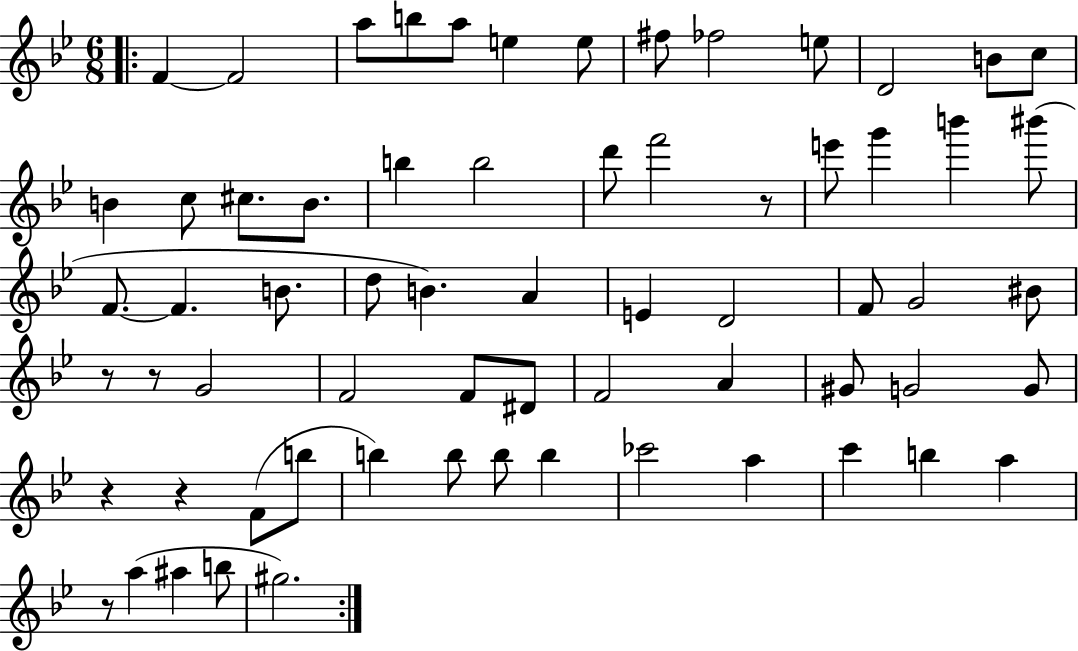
F4/q F4/h A5/e B5/e A5/e E5/q E5/e F#5/e Fb5/h E5/e D4/h B4/e C5/e B4/q C5/e C#5/e. B4/e. B5/q B5/h D6/e F6/h R/e E6/e G6/q B6/q B#6/e F4/e. F4/q. B4/e. D5/e B4/q. A4/q E4/q D4/h F4/e G4/h B#4/e R/e R/e G4/h F4/h F4/e D#4/e F4/h A4/q G#4/e G4/h G4/e R/q R/q F4/e B5/e B5/q B5/e B5/e B5/q Cb6/h A5/q C6/q B5/q A5/q R/e A5/q A#5/q B5/e G#5/h.